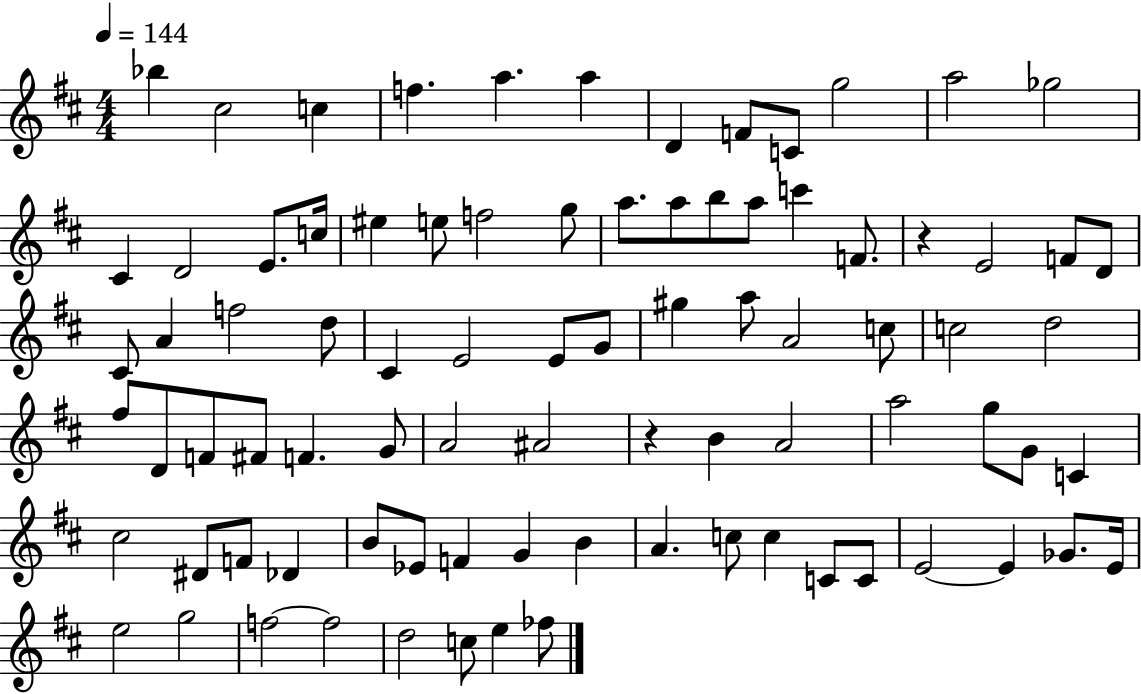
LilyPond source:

{
  \clef treble
  \numericTimeSignature
  \time 4/4
  \key d \major
  \tempo 4 = 144
  bes''4 cis''2 c''4 | f''4. a''4. a''4 | d'4 f'8 c'8 g''2 | a''2 ges''2 | \break cis'4 d'2 e'8. c''16 | eis''4 e''8 f''2 g''8 | a''8. a''8 b''8 a''8 c'''4 f'8. | r4 e'2 f'8 d'8 | \break cis'8 a'4 f''2 d''8 | cis'4 e'2 e'8 g'8 | gis''4 a''8 a'2 c''8 | c''2 d''2 | \break fis''8 d'8 f'8 fis'8 f'4. g'8 | a'2 ais'2 | r4 b'4 a'2 | a''2 g''8 g'8 c'4 | \break cis''2 dis'8 f'8 des'4 | b'8 ees'8 f'4 g'4 b'4 | a'4. c''8 c''4 c'8 c'8 | e'2~ e'4 ges'8. e'16 | \break e''2 g''2 | f''2~ f''2 | d''2 c''8 e''4 fes''8 | \bar "|."
}